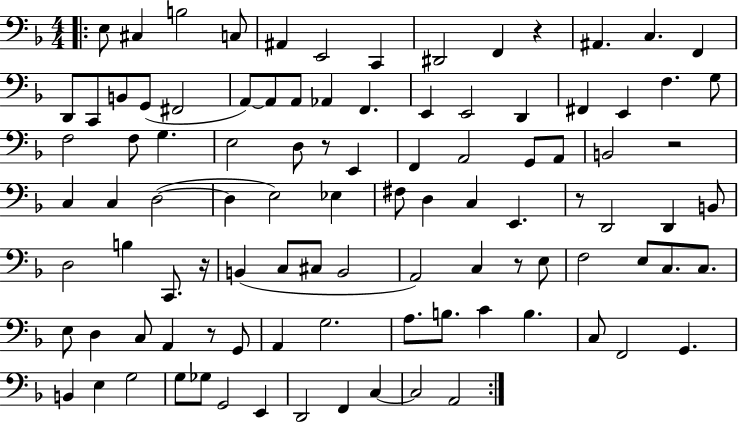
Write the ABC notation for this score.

X:1
T:
M:4/4
L:1/8
K:F clef=bass
|: E, ^C,2 =B,4 =C, | ^A,,2 E,,4 C,,2 | ^D,,4 F,,2 z2 | ^A,,3 C,3 F,,2 |
D,, C,, =B,, (G,, ^F,,4 | A,,-) A,, A,, _A,,2 F,,3 | E,,2 E,,4 D,,2 | ^F,,2 E,,2 =F,3 G, |
F,4 F, G,3 | E,4 D, z E,,2 | F,,2 A,,4 G,, A,, | =B,,4 z4 |
C,2 C,2 (D,4- | D,2 E,4) _E,2 | ^F, D,2 C,2 E,,3 | z D,,4 D,,2 =B,, |
D,4 =B,2 C,,3/2 z/2 | (=B,,2 C, ^C, =B,,4 | A,,4) C,2 z E, | F,4 E, C,3/2 C,3/2 |
E, D,2 C, A,,2 z G,, | A,,2 G,6 | A,3/2 =B,3/2 C2 =B,3 | C, F,,4 G,,3 |
=B,,2 E,2 G,4 | G, _G, =G,,4 E,,2 | D,,4 F,,2 C,2- | C,4 A,,4 :|